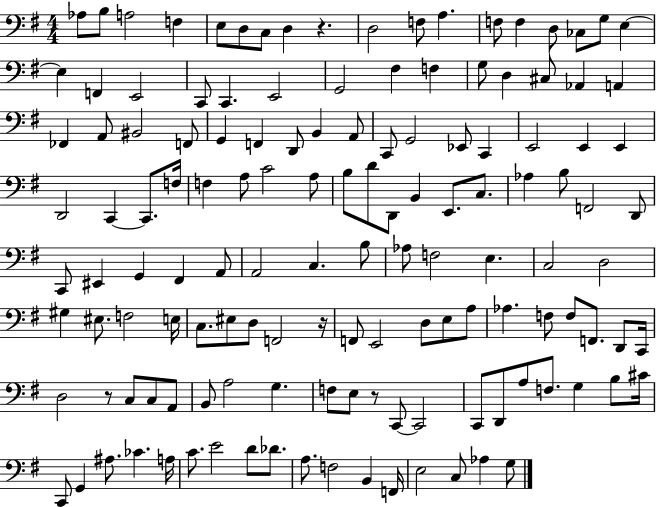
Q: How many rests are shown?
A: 4